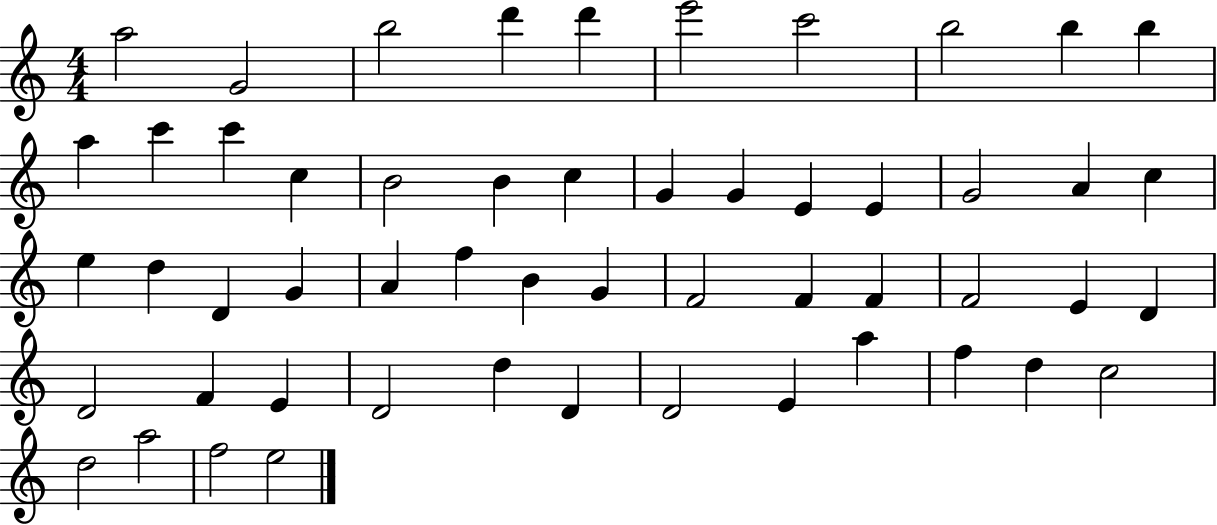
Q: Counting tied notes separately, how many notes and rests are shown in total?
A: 54